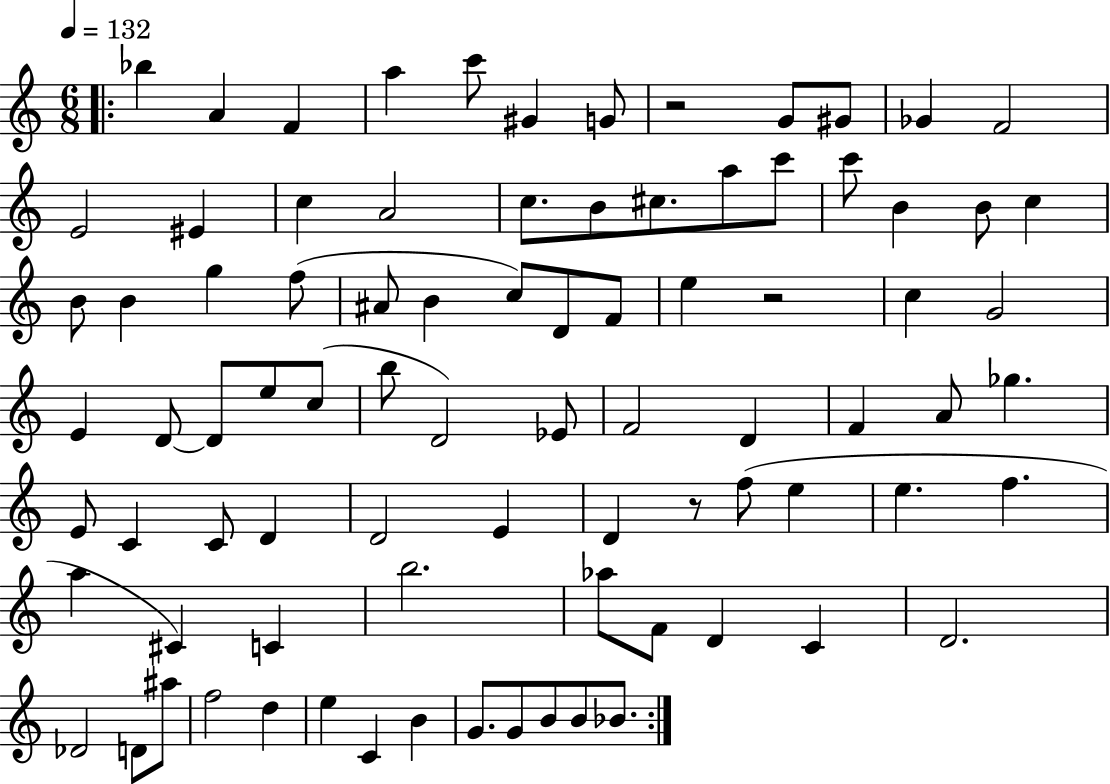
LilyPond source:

{
  \clef treble
  \numericTimeSignature
  \time 6/8
  \key c \major
  \tempo 4 = 132
  \repeat volta 2 { \bar ".|:" bes''4 a'4 f'4 | a''4 c'''8 gis'4 g'8 | r2 g'8 gis'8 | ges'4 f'2 | \break e'2 eis'4 | c''4 a'2 | c''8. b'8 cis''8. a''8 c'''8 | c'''8 b'4 b'8 c''4 | \break b'8 b'4 g''4 f''8( | ais'8 b'4 c''8) d'8 f'8 | e''4 r2 | c''4 g'2 | \break e'4 d'8~ d'8 e''8 c''8( | b''8 d'2) ees'8 | f'2 d'4 | f'4 a'8 ges''4. | \break e'8 c'4 c'8 d'4 | d'2 e'4 | d'4 r8 f''8( e''4 | e''4. f''4. | \break a''4 cis'4) c'4 | b''2. | aes''8 f'8 d'4 c'4 | d'2. | \break des'2 d'8 ais''8 | f''2 d''4 | e''4 c'4 b'4 | g'8. g'8 b'8 b'8 bes'8. | \break }
}